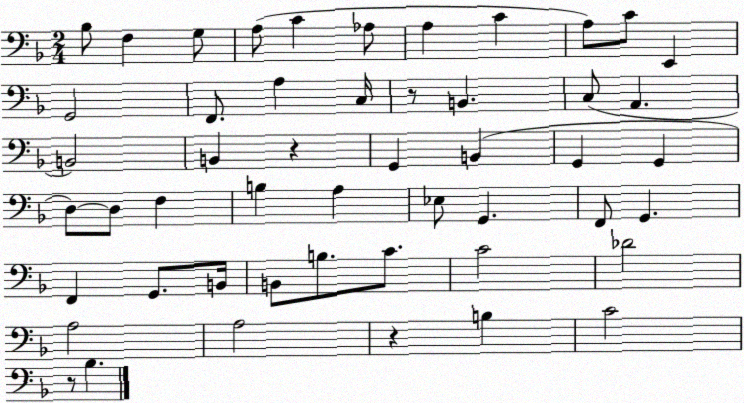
X:1
T:
M:2/4
L:1/8
K:F clef=bass
B, F,2 G, | (A, C2 _A, | A,2 C2 | A,) C E,,2 |
G,,4 | F,,3/2 A,2 C,/2 | z =B,,3 | (C, A,,3 |
=B,,4) | =B,,2 z2 | G,,2 (=B,,2 | G,,2 G,,2 |
D,-) D, F,2 | =B,2 A,2 | _E, G,,3 | F,, G,,3 |
F,,2 G,,3/2 =B,,/2 | =B,, =B,3/2 C3/2 | C4 | _D4 |
A,4 | A,4 | z2 =B,2 | C4 |
z B,3 |]